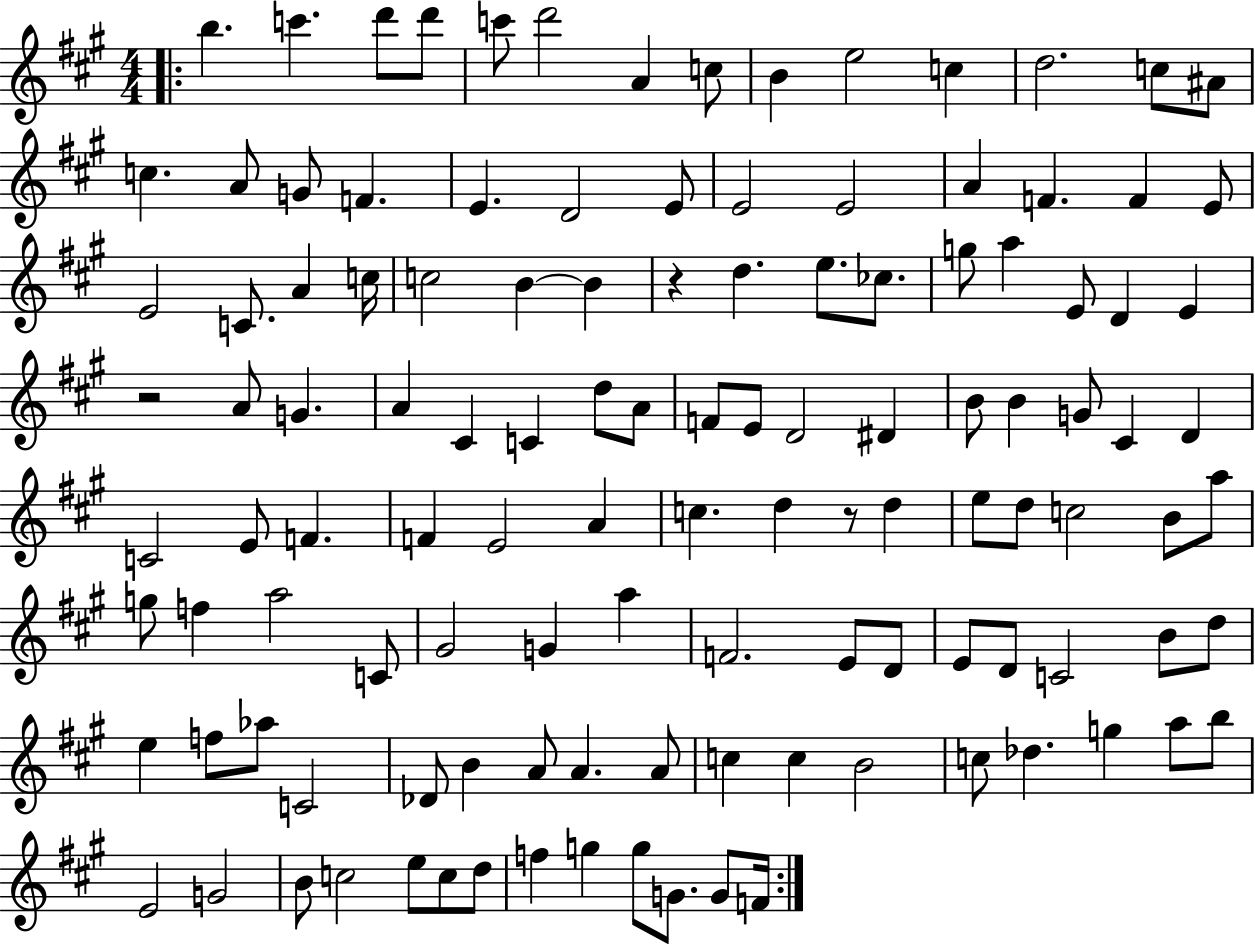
X:1
T:
M:4/4
L:1/8
K:A
|: b3 =c'3 d' d' | =c' d'4 A2 =c | B2 e4 =c2 | d6 =c ^A |
=c3 A =G =F3 | E3 D4 E | E4 E4 | A2 =F3 =F2 E |
E4 =C3/2 A2 =c/2 | =c4 B2- B2 | z2 d3 e3/2 _c3/2 | =g a2 E D2 E2 |
z4 A =G3 | A2 C2 =C2 d A | =F E D4 ^D2 | B B2 =G C2 D2 |
=C4 E =F3 | =F2 E4 A2 | =c3 d2 z d2 | e d =c4 B a |
=g =f2 a4 =C | G4 =G2 a2 | =F6 E D | E D =C4 B d |
e2 =f _a =C4 | _D B2 A A3 A | =c2 =c2 B4 | =c _d3 =g2 a b |
E4 =G4 | B =c4 e =c d | =f2 =g2 =g =G3/2 =G =F/2 :|